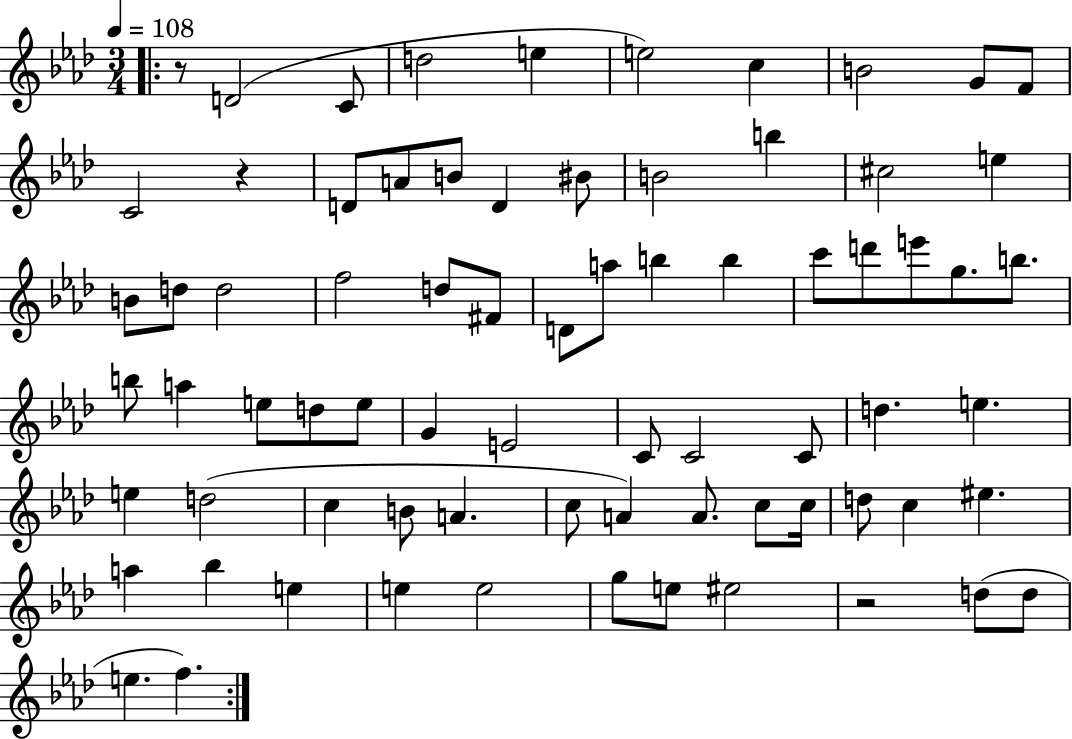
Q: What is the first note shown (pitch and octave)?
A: D4